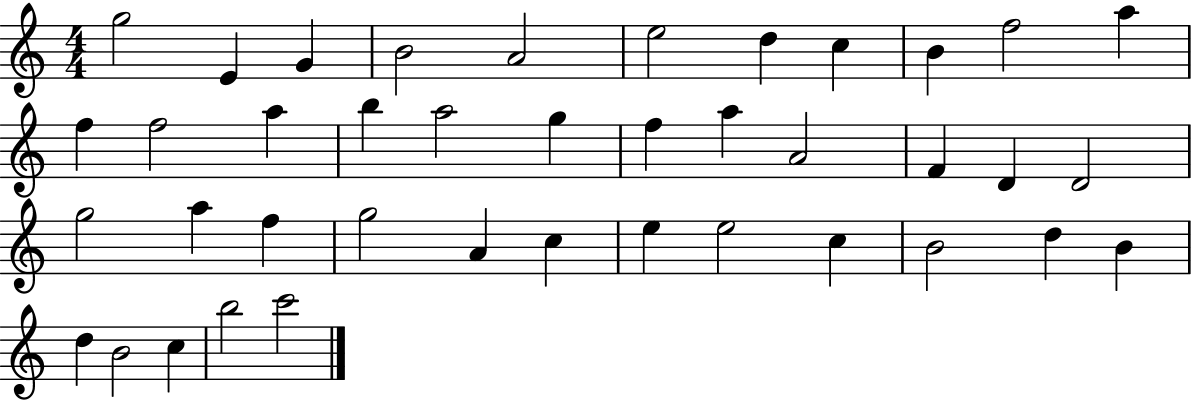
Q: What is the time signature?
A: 4/4